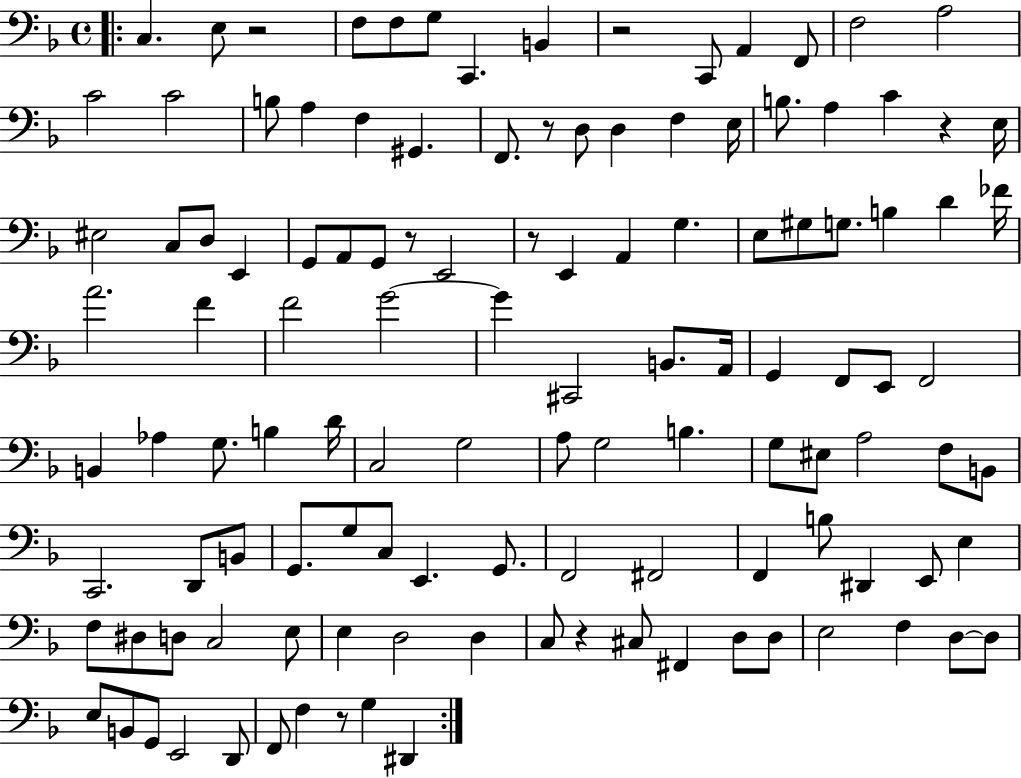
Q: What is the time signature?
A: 4/4